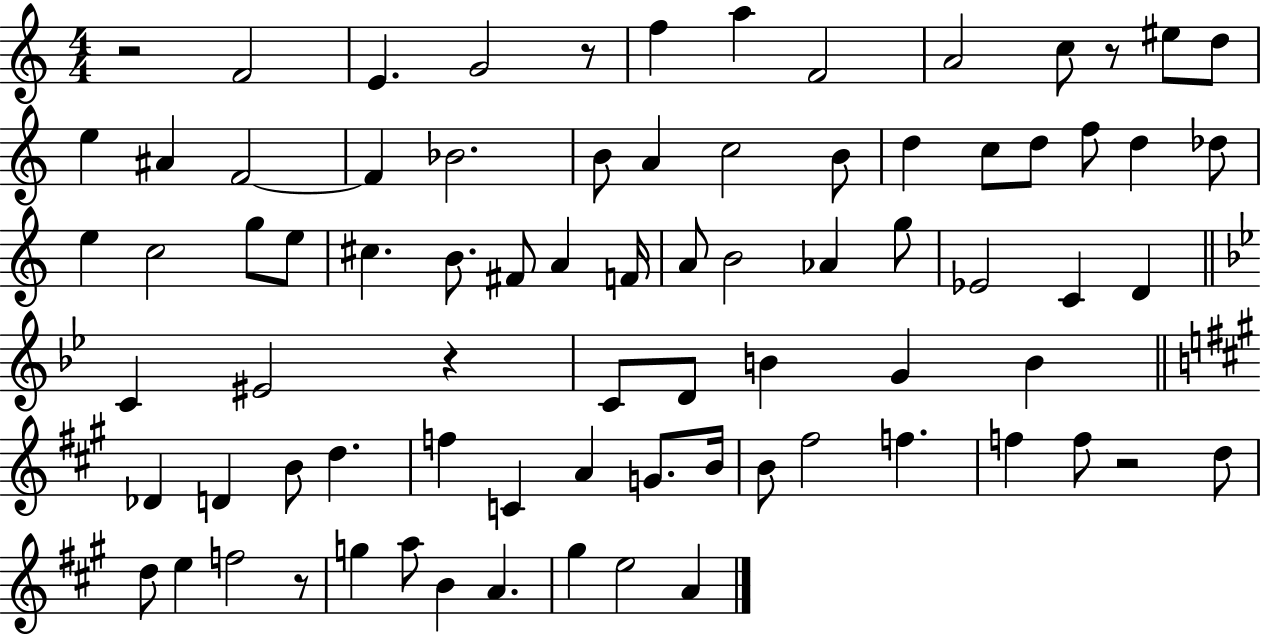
{
  \clef treble
  \numericTimeSignature
  \time 4/4
  \key c \major
  r2 f'2 | e'4. g'2 r8 | f''4 a''4 f'2 | a'2 c''8 r8 eis''8 d''8 | \break e''4 ais'4 f'2~ | f'4 bes'2. | b'8 a'4 c''2 b'8 | d''4 c''8 d''8 f''8 d''4 des''8 | \break e''4 c''2 g''8 e''8 | cis''4. b'8. fis'8 a'4 f'16 | a'8 b'2 aes'4 g''8 | ees'2 c'4 d'4 | \break \bar "||" \break \key bes \major c'4 eis'2 r4 | c'8 d'8 b'4 g'4 b'4 | \bar "||" \break \key a \major des'4 d'4 b'8 d''4. | f''4 c'4 a'4 g'8. b'16 | b'8 fis''2 f''4. | f''4 f''8 r2 d''8 | \break d''8 e''4 f''2 r8 | g''4 a''8 b'4 a'4. | gis''4 e''2 a'4 | \bar "|."
}